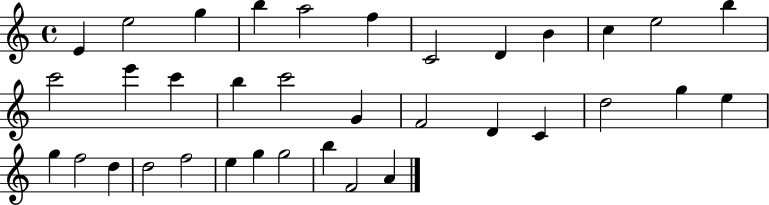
E4/q E5/h G5/q B5/q A5/h F5/q C4/h D4/q B4/q C5/q E5/h B5/q C6/h E6/q C6/q B5/q C6/h G4/q F4/h D4/q C4/q D5/h G5/q E5/q G5/q F5/h D5/q D5/h F5/h E5/q G5/q G5/h B5/q F4/h A4/q